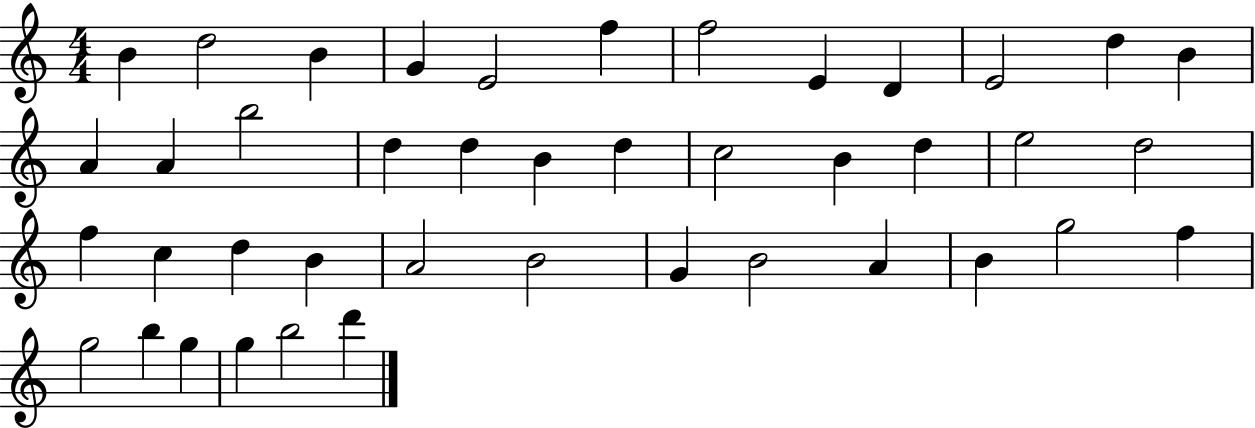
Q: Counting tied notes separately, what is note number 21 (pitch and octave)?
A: B4